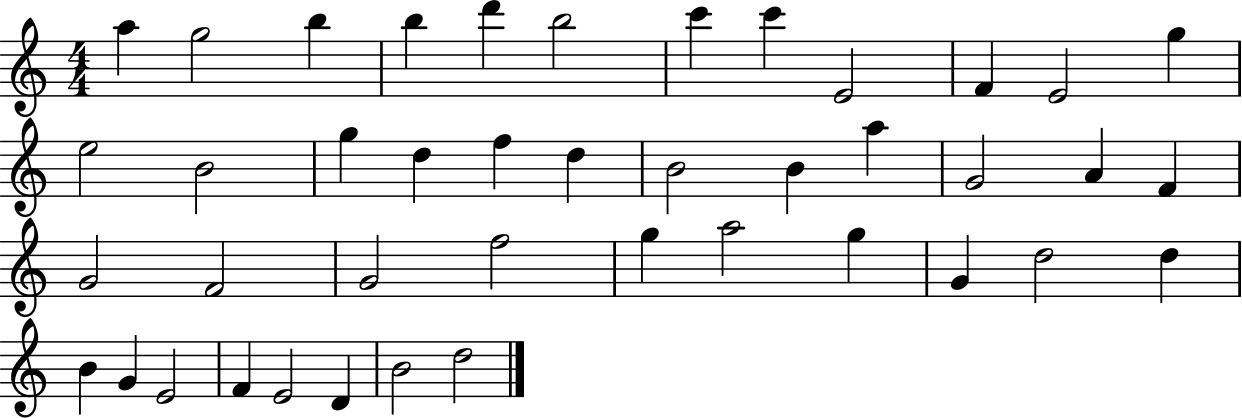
A5/q G5/h B5/q B5/q D6/q B5/h C6/q C6/q E4/h F4/q E4/h G5/q E5/h B4/h G5/q D5/q F5/q D5/q B4/h B4/q A5/q G4/h A4/q F4/q G4/h F4/h G4/h F5/h G5/q A5/h G5/q G4/q D5/h D5/q B4/q G4/q E4/h F4/q E4/h D4/q B4/h D5/h